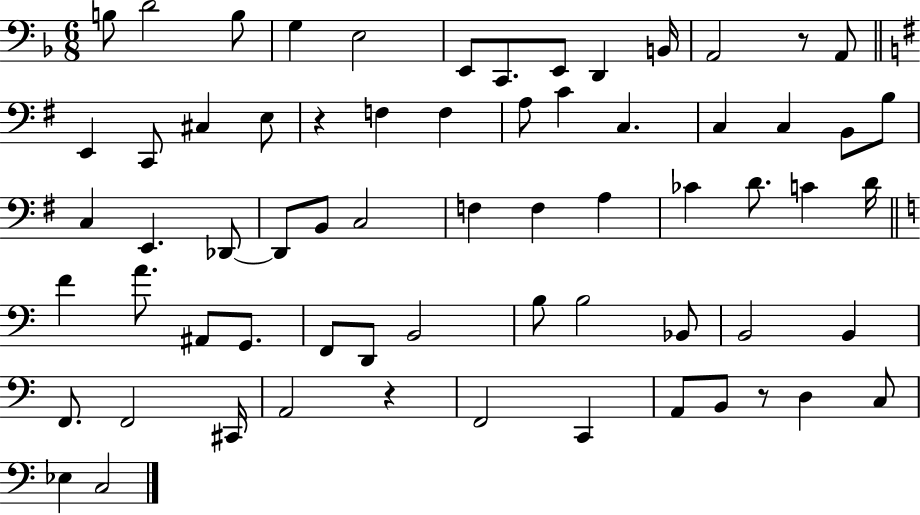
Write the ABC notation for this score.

X:1
T:
M:6/8
L:1/8
K:F clef=bass
=B, D4 =B, | G,2 E,4 | E,, C,,3/2 E,, D,,2 =B,,/2 | A,,4 z A,, ||
K:Em clef=bass
E,,2 C,, ^C,2 E, | z2 =F,2 =F,2 | A, C2 C,3 | C,2 C,2 B,, B, |
C,2 E,,3 _D,,- | _D,, B,, C,4 | =F,2 =F,2 A,2 | _C2 D3/2 =C2 D/2 ||
K:C clef=bass
F2 A3/2 ^A,, G,,3/2 | F,, D,, B,,4 | B, B,4 _B,, | B,,4 B,,2 |
F,,3/2 F,,4 ^C,,/2 | A,,4 z2 | F,,4 C,,2 | A,, B,, z D,2 C, |
_E,2 C,4 |]